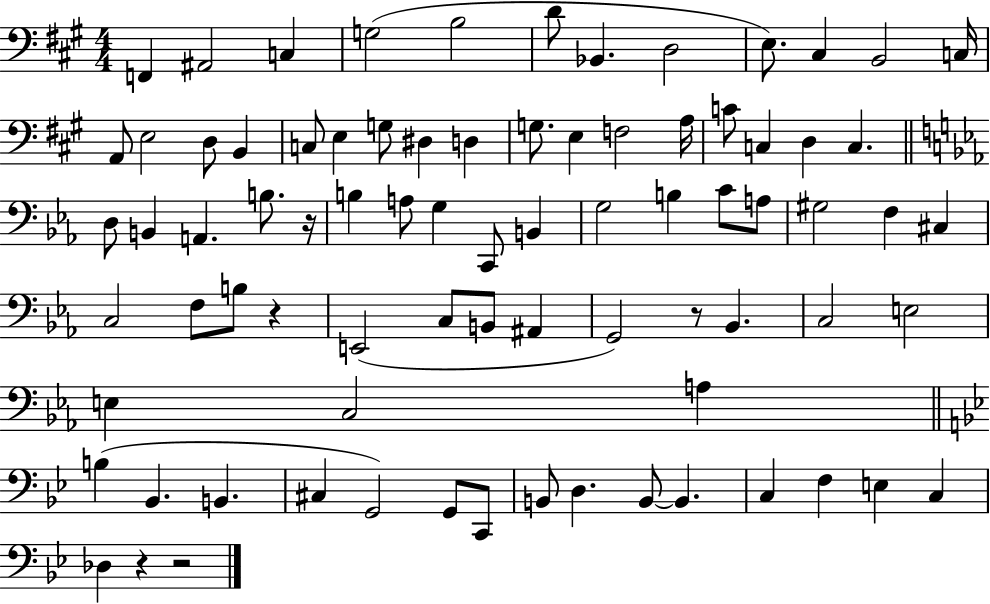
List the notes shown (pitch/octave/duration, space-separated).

F2/q A#2/h C3/q G3/h B3/h D4/e Bb2/q. D3/h E3/e. C#3/q B2/h C3/s A2/e E3/h D3/e B2/q C3/e E3/q G3/e D#3/q D3/q G3/e. E3/q F3/h A3/s C4/e C3/q D3/q C3/q. D3/e B2/q A2/q. B3/e. R/s B3/q A3/e G3/q C2/e B2/q G3/h B3/q C4/e A3/e G#3/h F3/q C#3/q C3/h F3/e B3/e R/q E2/h C3/e B2/e A#2/q G2/h R/e Bb2/q. C3/h E3/h E3/q C3/h A3/q B3/q Bb2/q. B2/q. C#3/q G2/h G2/e C2/e B2/e D3/q. B2/e B2/q. C3/q F3/q E3/q C3/q Db3/q R/q R/h